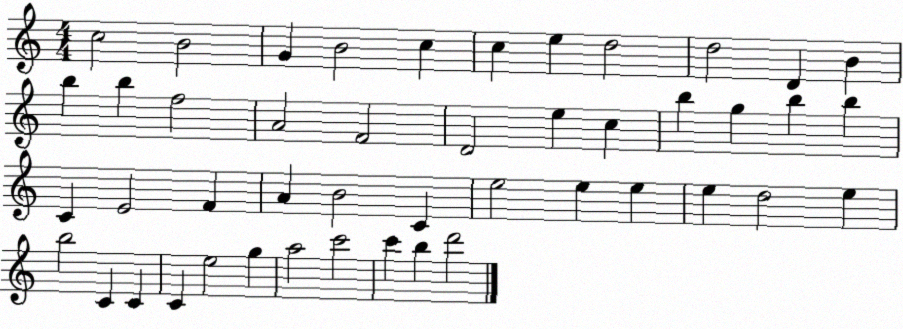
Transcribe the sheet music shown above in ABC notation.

X:1
T:
M:4/4
L:1/8
K:C
c4 B4 | G2 B4 c2 | c2 e2 d4 | d4 D2 B2 |
b2 b2 f4 | A4 F4 | D4 e2 c2 | b2 g2 b2 b2 |
C2 E4 F2 | A2 B4 C2 | e4 e2 e2 | e2 d4 e2 |
b4 C2 C2 | C2 e4 g2 | a4 c'4 | c'2 b2 d'4 |]